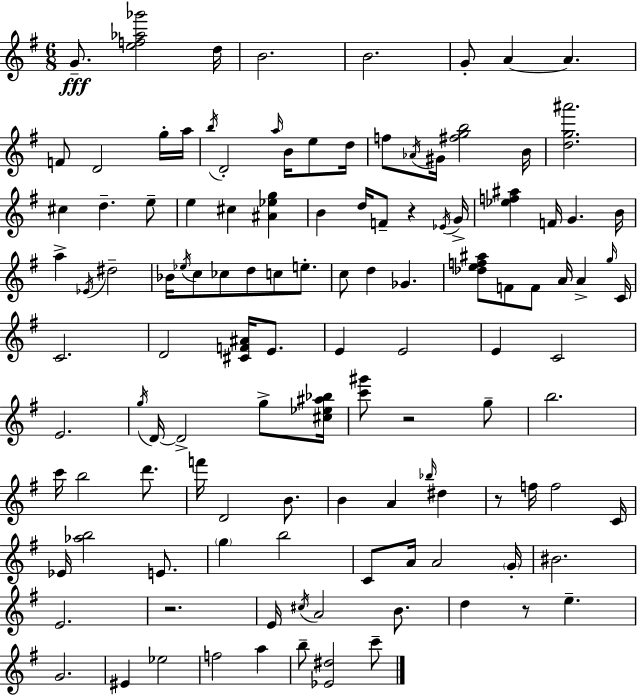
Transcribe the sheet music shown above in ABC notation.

X:1
T:
M:6/8
L:1/8
K:G
!fff!!tenuto!G3/2 [e=f_a_g']4 d/2 | B6 | B6 | .G A2- A3 |
=F D4 .g/2 a/2 | {/b/2} .D4 {a/2} B/2 e d/2 | =f {/_A/2} ^G/2 [^f=gb]4 B/2 | [dg^a']6 |
^c2 !tenuto!d3 !tenuto!e | e2 ^c2 [^A_eg]2 | B2 d/2 !tenuto!=F z2 {/_E/2} !accent!G/2 | [_e=f^a]2 =F/2 G3 B/2 |
!accent!a2 {/_E/2} !tenuto!^d4 | _B/2 {/_e/2} c _c d =c .=e3/2 | c d2 _G3 | [_de=f^a] =F =F =A/2 !accent!=A2 {g/2} C/2 |
C6 | D4 [^C=F^A]/2 E3/2 | E2 E4 | E2 C4 |
E6 | {/g/2} D/2- !accent!D4 !accent!g [^c_e^a_b]/2 | [c'^g'] z4 !tenuto!=g | b6 |
c'/2 b4 d'3/2 | =f'/2 D4 B3/2 | B2 A2 {_b/2} ^d2 | z =f/2 =f4 C/2 |
_E/2 [_ab]4 =E3/2 | g2 b4 | C A/2 A4 .G/2 | ^B6 |
E6 | z6 | E/2 {/^c/2} A4 B3/2 | d2 z !tenuto!e3 |
G6 | ^E2 _e4 | =f4 a2 | !tenuto!b [_E^d]4 !tenuto!c' |]